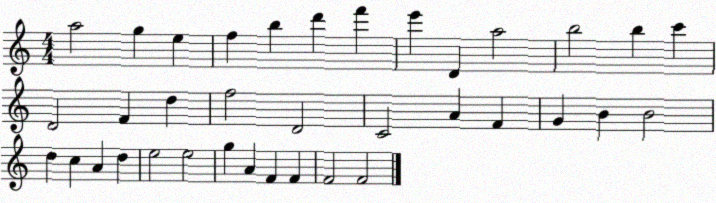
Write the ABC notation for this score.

X:1
T:
M:4/4
L:1/8
K:C
a4 g2 e2 | f2 b2 d'2 f'2 | e'2 D2 a4 | b4 b2 c'2 |
D4 F2 d2 | f4 D4 | C4 A2 F2 | G2 B2 B4 |
d2 c2 A2 d2 | e4 e4 | g2 A2 F2 F2 | F4 F4 |]